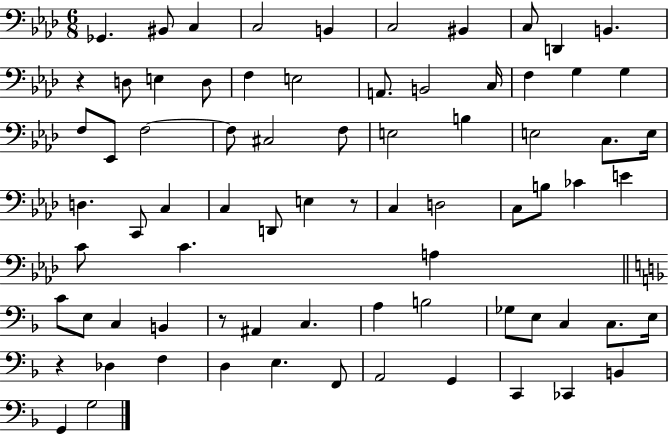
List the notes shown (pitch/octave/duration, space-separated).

Gb2/q. B#2/e C3/q C3/h B2/q C3/h B#2/q C3/e D2/q B2/q. R/q D3/e E3/q D3/e F3/q E3/h A2/e. B2/h C3/s F3/q G3/q G3/q F3/e Eb2/e F3/h F3/e C#3/h F3/e E3/h B3/q E3/h C3/e. E3/s D3/q. C2/e C3/q C3/q D2/e E3/q R/e C3/q D3/h C3/e B3/e Cb4/q E4/q C4/e C4/q. A3/q C4/e E3/e C3/q B2/q R/e A#2/q C3/q. A3/q B3/h Gb3/e E3/e C3/q C3/e. E3/s R/q Db3/q F3/q D3/q E3/q. F2/e A2/h G2/q C2/q Cb2/q B2/q G2/q G3/h